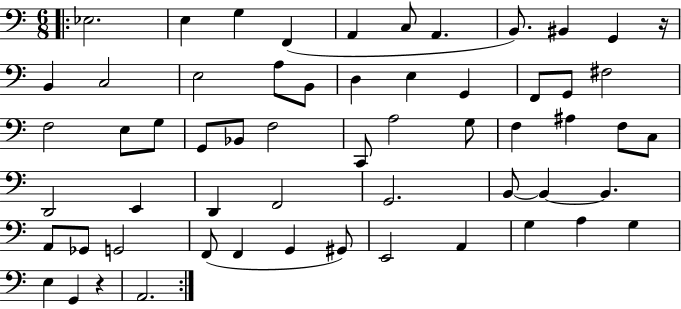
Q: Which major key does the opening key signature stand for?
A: C major